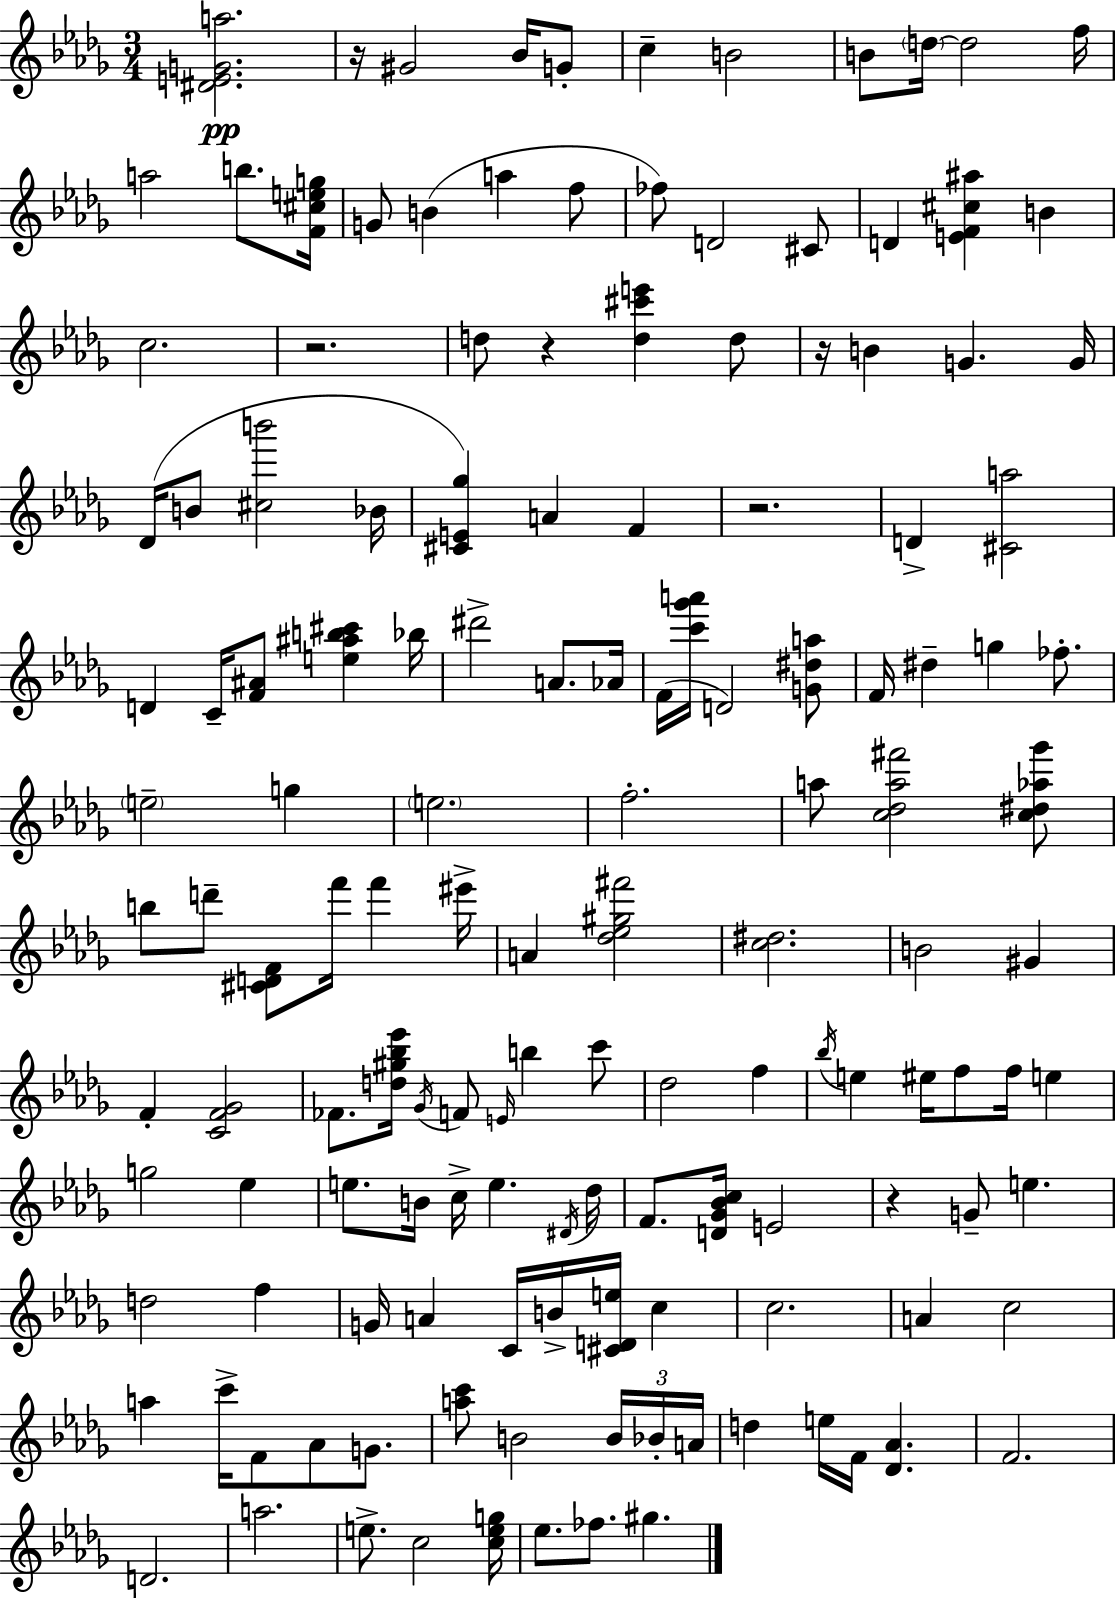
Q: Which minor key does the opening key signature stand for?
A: Bb minor